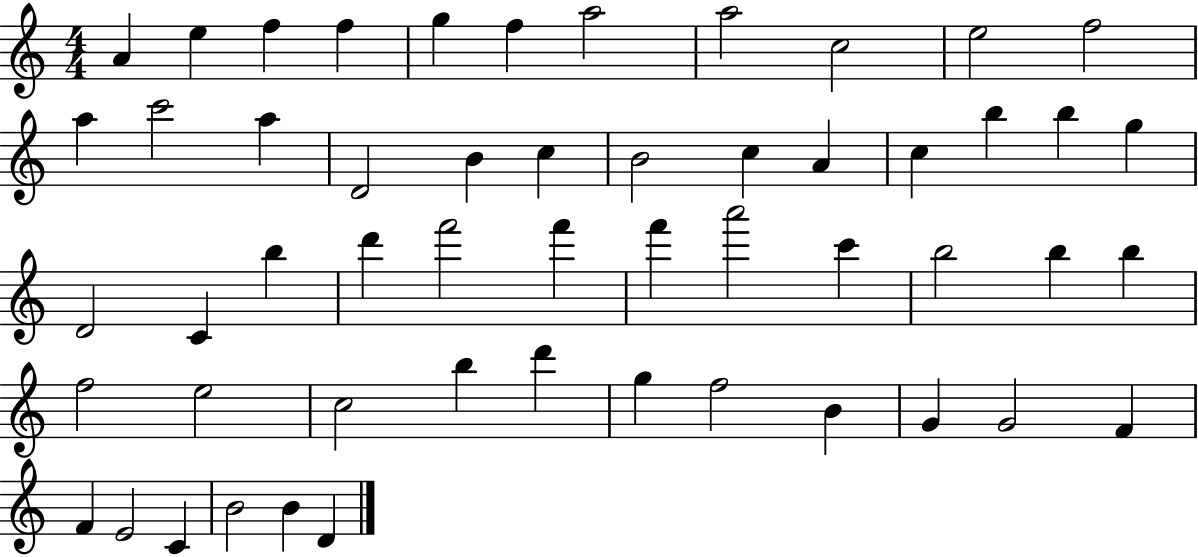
A4/q E5/q F5/q F5/q G5/q F5/q A5/h A5/h C5/h E5/h F5/h A5/q C6/h A5/q D4/h B4/q C5/q B4/h C5/q A4/q C5/q B5/q B5/q G5/q D4/h C4/q B5/q D6/q F6/h F6/q F6/q A6/h C6/q B5/h B5/q B5/q F5/h E5/h C5/h B5/q D6/q G5/q F5/h B4/q G4/q G4/h F4/q F4/q E4/h C4/q B4/h B4/q D4/q